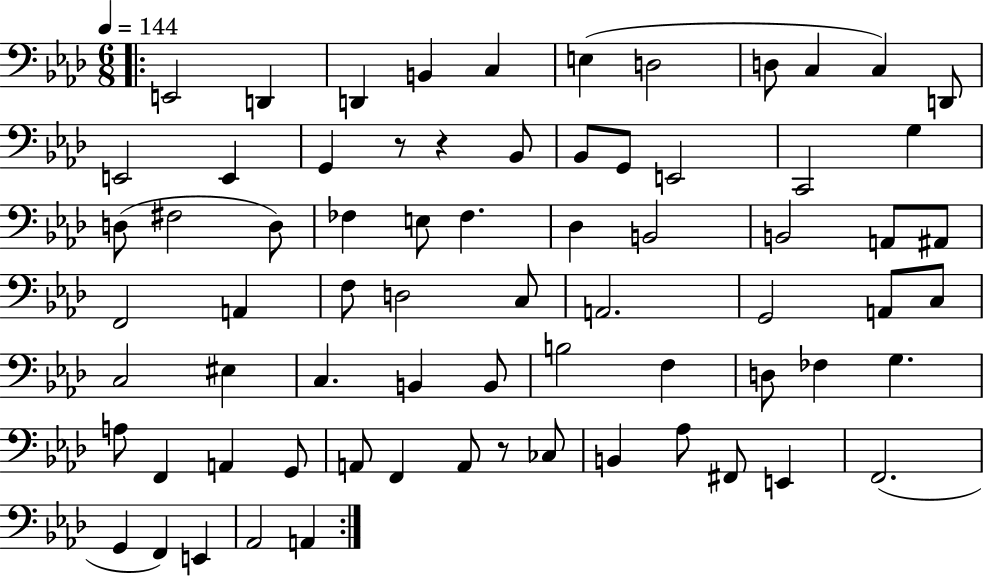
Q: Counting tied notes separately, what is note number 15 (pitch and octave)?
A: Bb2